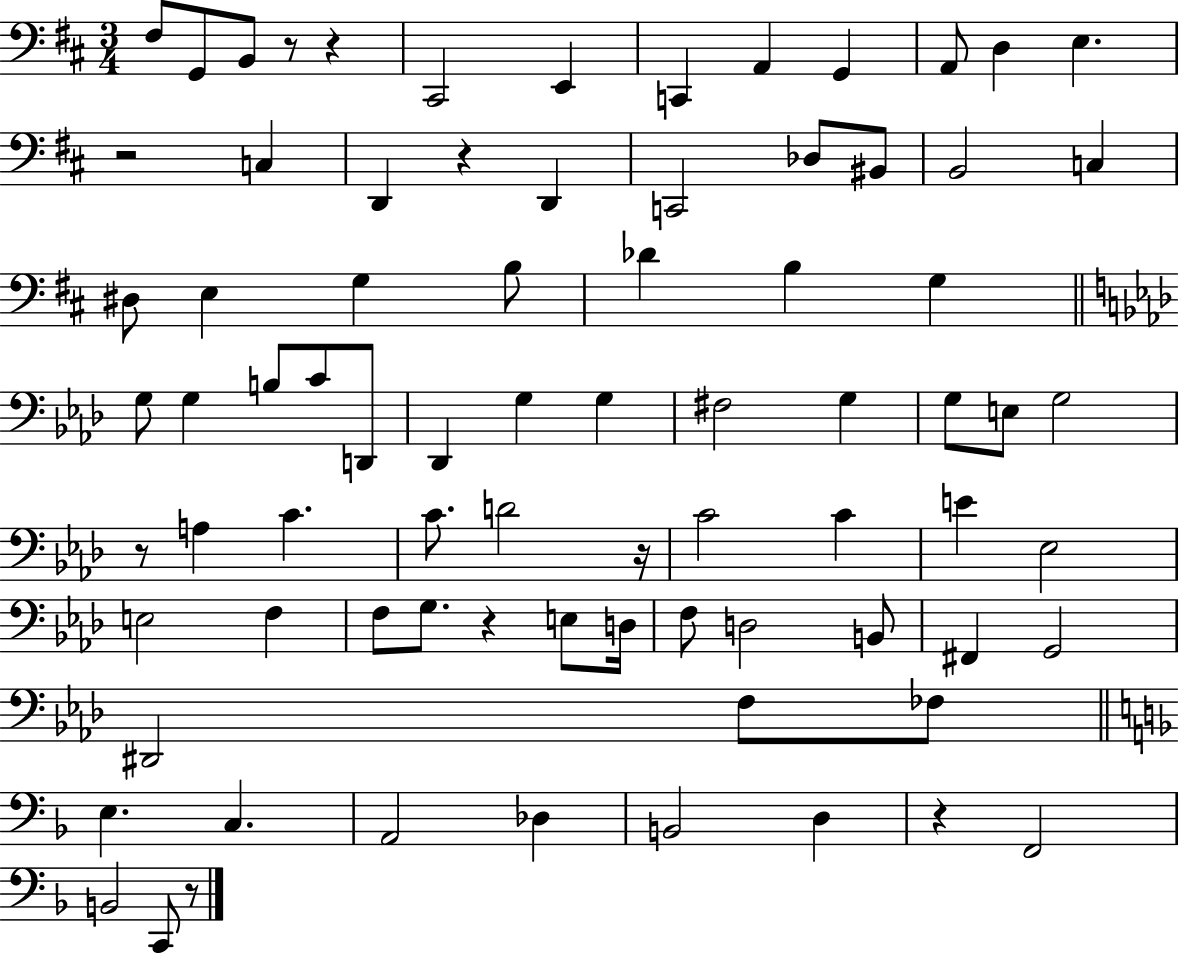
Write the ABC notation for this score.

X:1
T:
M:3/4
L:1/8
K:D clef=bass
F, G,, B,, z z2 | C,,4 E,,2 | =C,,2 A,,2 G,,2 | A,, D,2 E,3 |
z4 =C,2 | D,,2 z2 D,,2 | =C,,4 _D, ^B,, | B,,4 =C,2 |
^D, E,2 G,2 B, | _D2 B,2 G,2 ||
K:Fm clef=bass
G, G,2 =B, C =D,, | D,,2 G,2 G,2 | ^F,4 G,2 | G, =E, G,4 |
z =A,2 C3 | C3/2 =D4 z/2 | C4 C2 | =E2 _E,4 |
=E,4 F,2 | F, G,3/2 z2 =E, =D,/2 | F, =D,4 =B,, | ^F,,2 G,,4 |
^D,,4 F, _F, ||
K:Dm clef=bass
E,3 C,3 | A,,4 _D,2 | =B,,4 D,2 | z2 F,,4 |
=B,,4 C,, z |]